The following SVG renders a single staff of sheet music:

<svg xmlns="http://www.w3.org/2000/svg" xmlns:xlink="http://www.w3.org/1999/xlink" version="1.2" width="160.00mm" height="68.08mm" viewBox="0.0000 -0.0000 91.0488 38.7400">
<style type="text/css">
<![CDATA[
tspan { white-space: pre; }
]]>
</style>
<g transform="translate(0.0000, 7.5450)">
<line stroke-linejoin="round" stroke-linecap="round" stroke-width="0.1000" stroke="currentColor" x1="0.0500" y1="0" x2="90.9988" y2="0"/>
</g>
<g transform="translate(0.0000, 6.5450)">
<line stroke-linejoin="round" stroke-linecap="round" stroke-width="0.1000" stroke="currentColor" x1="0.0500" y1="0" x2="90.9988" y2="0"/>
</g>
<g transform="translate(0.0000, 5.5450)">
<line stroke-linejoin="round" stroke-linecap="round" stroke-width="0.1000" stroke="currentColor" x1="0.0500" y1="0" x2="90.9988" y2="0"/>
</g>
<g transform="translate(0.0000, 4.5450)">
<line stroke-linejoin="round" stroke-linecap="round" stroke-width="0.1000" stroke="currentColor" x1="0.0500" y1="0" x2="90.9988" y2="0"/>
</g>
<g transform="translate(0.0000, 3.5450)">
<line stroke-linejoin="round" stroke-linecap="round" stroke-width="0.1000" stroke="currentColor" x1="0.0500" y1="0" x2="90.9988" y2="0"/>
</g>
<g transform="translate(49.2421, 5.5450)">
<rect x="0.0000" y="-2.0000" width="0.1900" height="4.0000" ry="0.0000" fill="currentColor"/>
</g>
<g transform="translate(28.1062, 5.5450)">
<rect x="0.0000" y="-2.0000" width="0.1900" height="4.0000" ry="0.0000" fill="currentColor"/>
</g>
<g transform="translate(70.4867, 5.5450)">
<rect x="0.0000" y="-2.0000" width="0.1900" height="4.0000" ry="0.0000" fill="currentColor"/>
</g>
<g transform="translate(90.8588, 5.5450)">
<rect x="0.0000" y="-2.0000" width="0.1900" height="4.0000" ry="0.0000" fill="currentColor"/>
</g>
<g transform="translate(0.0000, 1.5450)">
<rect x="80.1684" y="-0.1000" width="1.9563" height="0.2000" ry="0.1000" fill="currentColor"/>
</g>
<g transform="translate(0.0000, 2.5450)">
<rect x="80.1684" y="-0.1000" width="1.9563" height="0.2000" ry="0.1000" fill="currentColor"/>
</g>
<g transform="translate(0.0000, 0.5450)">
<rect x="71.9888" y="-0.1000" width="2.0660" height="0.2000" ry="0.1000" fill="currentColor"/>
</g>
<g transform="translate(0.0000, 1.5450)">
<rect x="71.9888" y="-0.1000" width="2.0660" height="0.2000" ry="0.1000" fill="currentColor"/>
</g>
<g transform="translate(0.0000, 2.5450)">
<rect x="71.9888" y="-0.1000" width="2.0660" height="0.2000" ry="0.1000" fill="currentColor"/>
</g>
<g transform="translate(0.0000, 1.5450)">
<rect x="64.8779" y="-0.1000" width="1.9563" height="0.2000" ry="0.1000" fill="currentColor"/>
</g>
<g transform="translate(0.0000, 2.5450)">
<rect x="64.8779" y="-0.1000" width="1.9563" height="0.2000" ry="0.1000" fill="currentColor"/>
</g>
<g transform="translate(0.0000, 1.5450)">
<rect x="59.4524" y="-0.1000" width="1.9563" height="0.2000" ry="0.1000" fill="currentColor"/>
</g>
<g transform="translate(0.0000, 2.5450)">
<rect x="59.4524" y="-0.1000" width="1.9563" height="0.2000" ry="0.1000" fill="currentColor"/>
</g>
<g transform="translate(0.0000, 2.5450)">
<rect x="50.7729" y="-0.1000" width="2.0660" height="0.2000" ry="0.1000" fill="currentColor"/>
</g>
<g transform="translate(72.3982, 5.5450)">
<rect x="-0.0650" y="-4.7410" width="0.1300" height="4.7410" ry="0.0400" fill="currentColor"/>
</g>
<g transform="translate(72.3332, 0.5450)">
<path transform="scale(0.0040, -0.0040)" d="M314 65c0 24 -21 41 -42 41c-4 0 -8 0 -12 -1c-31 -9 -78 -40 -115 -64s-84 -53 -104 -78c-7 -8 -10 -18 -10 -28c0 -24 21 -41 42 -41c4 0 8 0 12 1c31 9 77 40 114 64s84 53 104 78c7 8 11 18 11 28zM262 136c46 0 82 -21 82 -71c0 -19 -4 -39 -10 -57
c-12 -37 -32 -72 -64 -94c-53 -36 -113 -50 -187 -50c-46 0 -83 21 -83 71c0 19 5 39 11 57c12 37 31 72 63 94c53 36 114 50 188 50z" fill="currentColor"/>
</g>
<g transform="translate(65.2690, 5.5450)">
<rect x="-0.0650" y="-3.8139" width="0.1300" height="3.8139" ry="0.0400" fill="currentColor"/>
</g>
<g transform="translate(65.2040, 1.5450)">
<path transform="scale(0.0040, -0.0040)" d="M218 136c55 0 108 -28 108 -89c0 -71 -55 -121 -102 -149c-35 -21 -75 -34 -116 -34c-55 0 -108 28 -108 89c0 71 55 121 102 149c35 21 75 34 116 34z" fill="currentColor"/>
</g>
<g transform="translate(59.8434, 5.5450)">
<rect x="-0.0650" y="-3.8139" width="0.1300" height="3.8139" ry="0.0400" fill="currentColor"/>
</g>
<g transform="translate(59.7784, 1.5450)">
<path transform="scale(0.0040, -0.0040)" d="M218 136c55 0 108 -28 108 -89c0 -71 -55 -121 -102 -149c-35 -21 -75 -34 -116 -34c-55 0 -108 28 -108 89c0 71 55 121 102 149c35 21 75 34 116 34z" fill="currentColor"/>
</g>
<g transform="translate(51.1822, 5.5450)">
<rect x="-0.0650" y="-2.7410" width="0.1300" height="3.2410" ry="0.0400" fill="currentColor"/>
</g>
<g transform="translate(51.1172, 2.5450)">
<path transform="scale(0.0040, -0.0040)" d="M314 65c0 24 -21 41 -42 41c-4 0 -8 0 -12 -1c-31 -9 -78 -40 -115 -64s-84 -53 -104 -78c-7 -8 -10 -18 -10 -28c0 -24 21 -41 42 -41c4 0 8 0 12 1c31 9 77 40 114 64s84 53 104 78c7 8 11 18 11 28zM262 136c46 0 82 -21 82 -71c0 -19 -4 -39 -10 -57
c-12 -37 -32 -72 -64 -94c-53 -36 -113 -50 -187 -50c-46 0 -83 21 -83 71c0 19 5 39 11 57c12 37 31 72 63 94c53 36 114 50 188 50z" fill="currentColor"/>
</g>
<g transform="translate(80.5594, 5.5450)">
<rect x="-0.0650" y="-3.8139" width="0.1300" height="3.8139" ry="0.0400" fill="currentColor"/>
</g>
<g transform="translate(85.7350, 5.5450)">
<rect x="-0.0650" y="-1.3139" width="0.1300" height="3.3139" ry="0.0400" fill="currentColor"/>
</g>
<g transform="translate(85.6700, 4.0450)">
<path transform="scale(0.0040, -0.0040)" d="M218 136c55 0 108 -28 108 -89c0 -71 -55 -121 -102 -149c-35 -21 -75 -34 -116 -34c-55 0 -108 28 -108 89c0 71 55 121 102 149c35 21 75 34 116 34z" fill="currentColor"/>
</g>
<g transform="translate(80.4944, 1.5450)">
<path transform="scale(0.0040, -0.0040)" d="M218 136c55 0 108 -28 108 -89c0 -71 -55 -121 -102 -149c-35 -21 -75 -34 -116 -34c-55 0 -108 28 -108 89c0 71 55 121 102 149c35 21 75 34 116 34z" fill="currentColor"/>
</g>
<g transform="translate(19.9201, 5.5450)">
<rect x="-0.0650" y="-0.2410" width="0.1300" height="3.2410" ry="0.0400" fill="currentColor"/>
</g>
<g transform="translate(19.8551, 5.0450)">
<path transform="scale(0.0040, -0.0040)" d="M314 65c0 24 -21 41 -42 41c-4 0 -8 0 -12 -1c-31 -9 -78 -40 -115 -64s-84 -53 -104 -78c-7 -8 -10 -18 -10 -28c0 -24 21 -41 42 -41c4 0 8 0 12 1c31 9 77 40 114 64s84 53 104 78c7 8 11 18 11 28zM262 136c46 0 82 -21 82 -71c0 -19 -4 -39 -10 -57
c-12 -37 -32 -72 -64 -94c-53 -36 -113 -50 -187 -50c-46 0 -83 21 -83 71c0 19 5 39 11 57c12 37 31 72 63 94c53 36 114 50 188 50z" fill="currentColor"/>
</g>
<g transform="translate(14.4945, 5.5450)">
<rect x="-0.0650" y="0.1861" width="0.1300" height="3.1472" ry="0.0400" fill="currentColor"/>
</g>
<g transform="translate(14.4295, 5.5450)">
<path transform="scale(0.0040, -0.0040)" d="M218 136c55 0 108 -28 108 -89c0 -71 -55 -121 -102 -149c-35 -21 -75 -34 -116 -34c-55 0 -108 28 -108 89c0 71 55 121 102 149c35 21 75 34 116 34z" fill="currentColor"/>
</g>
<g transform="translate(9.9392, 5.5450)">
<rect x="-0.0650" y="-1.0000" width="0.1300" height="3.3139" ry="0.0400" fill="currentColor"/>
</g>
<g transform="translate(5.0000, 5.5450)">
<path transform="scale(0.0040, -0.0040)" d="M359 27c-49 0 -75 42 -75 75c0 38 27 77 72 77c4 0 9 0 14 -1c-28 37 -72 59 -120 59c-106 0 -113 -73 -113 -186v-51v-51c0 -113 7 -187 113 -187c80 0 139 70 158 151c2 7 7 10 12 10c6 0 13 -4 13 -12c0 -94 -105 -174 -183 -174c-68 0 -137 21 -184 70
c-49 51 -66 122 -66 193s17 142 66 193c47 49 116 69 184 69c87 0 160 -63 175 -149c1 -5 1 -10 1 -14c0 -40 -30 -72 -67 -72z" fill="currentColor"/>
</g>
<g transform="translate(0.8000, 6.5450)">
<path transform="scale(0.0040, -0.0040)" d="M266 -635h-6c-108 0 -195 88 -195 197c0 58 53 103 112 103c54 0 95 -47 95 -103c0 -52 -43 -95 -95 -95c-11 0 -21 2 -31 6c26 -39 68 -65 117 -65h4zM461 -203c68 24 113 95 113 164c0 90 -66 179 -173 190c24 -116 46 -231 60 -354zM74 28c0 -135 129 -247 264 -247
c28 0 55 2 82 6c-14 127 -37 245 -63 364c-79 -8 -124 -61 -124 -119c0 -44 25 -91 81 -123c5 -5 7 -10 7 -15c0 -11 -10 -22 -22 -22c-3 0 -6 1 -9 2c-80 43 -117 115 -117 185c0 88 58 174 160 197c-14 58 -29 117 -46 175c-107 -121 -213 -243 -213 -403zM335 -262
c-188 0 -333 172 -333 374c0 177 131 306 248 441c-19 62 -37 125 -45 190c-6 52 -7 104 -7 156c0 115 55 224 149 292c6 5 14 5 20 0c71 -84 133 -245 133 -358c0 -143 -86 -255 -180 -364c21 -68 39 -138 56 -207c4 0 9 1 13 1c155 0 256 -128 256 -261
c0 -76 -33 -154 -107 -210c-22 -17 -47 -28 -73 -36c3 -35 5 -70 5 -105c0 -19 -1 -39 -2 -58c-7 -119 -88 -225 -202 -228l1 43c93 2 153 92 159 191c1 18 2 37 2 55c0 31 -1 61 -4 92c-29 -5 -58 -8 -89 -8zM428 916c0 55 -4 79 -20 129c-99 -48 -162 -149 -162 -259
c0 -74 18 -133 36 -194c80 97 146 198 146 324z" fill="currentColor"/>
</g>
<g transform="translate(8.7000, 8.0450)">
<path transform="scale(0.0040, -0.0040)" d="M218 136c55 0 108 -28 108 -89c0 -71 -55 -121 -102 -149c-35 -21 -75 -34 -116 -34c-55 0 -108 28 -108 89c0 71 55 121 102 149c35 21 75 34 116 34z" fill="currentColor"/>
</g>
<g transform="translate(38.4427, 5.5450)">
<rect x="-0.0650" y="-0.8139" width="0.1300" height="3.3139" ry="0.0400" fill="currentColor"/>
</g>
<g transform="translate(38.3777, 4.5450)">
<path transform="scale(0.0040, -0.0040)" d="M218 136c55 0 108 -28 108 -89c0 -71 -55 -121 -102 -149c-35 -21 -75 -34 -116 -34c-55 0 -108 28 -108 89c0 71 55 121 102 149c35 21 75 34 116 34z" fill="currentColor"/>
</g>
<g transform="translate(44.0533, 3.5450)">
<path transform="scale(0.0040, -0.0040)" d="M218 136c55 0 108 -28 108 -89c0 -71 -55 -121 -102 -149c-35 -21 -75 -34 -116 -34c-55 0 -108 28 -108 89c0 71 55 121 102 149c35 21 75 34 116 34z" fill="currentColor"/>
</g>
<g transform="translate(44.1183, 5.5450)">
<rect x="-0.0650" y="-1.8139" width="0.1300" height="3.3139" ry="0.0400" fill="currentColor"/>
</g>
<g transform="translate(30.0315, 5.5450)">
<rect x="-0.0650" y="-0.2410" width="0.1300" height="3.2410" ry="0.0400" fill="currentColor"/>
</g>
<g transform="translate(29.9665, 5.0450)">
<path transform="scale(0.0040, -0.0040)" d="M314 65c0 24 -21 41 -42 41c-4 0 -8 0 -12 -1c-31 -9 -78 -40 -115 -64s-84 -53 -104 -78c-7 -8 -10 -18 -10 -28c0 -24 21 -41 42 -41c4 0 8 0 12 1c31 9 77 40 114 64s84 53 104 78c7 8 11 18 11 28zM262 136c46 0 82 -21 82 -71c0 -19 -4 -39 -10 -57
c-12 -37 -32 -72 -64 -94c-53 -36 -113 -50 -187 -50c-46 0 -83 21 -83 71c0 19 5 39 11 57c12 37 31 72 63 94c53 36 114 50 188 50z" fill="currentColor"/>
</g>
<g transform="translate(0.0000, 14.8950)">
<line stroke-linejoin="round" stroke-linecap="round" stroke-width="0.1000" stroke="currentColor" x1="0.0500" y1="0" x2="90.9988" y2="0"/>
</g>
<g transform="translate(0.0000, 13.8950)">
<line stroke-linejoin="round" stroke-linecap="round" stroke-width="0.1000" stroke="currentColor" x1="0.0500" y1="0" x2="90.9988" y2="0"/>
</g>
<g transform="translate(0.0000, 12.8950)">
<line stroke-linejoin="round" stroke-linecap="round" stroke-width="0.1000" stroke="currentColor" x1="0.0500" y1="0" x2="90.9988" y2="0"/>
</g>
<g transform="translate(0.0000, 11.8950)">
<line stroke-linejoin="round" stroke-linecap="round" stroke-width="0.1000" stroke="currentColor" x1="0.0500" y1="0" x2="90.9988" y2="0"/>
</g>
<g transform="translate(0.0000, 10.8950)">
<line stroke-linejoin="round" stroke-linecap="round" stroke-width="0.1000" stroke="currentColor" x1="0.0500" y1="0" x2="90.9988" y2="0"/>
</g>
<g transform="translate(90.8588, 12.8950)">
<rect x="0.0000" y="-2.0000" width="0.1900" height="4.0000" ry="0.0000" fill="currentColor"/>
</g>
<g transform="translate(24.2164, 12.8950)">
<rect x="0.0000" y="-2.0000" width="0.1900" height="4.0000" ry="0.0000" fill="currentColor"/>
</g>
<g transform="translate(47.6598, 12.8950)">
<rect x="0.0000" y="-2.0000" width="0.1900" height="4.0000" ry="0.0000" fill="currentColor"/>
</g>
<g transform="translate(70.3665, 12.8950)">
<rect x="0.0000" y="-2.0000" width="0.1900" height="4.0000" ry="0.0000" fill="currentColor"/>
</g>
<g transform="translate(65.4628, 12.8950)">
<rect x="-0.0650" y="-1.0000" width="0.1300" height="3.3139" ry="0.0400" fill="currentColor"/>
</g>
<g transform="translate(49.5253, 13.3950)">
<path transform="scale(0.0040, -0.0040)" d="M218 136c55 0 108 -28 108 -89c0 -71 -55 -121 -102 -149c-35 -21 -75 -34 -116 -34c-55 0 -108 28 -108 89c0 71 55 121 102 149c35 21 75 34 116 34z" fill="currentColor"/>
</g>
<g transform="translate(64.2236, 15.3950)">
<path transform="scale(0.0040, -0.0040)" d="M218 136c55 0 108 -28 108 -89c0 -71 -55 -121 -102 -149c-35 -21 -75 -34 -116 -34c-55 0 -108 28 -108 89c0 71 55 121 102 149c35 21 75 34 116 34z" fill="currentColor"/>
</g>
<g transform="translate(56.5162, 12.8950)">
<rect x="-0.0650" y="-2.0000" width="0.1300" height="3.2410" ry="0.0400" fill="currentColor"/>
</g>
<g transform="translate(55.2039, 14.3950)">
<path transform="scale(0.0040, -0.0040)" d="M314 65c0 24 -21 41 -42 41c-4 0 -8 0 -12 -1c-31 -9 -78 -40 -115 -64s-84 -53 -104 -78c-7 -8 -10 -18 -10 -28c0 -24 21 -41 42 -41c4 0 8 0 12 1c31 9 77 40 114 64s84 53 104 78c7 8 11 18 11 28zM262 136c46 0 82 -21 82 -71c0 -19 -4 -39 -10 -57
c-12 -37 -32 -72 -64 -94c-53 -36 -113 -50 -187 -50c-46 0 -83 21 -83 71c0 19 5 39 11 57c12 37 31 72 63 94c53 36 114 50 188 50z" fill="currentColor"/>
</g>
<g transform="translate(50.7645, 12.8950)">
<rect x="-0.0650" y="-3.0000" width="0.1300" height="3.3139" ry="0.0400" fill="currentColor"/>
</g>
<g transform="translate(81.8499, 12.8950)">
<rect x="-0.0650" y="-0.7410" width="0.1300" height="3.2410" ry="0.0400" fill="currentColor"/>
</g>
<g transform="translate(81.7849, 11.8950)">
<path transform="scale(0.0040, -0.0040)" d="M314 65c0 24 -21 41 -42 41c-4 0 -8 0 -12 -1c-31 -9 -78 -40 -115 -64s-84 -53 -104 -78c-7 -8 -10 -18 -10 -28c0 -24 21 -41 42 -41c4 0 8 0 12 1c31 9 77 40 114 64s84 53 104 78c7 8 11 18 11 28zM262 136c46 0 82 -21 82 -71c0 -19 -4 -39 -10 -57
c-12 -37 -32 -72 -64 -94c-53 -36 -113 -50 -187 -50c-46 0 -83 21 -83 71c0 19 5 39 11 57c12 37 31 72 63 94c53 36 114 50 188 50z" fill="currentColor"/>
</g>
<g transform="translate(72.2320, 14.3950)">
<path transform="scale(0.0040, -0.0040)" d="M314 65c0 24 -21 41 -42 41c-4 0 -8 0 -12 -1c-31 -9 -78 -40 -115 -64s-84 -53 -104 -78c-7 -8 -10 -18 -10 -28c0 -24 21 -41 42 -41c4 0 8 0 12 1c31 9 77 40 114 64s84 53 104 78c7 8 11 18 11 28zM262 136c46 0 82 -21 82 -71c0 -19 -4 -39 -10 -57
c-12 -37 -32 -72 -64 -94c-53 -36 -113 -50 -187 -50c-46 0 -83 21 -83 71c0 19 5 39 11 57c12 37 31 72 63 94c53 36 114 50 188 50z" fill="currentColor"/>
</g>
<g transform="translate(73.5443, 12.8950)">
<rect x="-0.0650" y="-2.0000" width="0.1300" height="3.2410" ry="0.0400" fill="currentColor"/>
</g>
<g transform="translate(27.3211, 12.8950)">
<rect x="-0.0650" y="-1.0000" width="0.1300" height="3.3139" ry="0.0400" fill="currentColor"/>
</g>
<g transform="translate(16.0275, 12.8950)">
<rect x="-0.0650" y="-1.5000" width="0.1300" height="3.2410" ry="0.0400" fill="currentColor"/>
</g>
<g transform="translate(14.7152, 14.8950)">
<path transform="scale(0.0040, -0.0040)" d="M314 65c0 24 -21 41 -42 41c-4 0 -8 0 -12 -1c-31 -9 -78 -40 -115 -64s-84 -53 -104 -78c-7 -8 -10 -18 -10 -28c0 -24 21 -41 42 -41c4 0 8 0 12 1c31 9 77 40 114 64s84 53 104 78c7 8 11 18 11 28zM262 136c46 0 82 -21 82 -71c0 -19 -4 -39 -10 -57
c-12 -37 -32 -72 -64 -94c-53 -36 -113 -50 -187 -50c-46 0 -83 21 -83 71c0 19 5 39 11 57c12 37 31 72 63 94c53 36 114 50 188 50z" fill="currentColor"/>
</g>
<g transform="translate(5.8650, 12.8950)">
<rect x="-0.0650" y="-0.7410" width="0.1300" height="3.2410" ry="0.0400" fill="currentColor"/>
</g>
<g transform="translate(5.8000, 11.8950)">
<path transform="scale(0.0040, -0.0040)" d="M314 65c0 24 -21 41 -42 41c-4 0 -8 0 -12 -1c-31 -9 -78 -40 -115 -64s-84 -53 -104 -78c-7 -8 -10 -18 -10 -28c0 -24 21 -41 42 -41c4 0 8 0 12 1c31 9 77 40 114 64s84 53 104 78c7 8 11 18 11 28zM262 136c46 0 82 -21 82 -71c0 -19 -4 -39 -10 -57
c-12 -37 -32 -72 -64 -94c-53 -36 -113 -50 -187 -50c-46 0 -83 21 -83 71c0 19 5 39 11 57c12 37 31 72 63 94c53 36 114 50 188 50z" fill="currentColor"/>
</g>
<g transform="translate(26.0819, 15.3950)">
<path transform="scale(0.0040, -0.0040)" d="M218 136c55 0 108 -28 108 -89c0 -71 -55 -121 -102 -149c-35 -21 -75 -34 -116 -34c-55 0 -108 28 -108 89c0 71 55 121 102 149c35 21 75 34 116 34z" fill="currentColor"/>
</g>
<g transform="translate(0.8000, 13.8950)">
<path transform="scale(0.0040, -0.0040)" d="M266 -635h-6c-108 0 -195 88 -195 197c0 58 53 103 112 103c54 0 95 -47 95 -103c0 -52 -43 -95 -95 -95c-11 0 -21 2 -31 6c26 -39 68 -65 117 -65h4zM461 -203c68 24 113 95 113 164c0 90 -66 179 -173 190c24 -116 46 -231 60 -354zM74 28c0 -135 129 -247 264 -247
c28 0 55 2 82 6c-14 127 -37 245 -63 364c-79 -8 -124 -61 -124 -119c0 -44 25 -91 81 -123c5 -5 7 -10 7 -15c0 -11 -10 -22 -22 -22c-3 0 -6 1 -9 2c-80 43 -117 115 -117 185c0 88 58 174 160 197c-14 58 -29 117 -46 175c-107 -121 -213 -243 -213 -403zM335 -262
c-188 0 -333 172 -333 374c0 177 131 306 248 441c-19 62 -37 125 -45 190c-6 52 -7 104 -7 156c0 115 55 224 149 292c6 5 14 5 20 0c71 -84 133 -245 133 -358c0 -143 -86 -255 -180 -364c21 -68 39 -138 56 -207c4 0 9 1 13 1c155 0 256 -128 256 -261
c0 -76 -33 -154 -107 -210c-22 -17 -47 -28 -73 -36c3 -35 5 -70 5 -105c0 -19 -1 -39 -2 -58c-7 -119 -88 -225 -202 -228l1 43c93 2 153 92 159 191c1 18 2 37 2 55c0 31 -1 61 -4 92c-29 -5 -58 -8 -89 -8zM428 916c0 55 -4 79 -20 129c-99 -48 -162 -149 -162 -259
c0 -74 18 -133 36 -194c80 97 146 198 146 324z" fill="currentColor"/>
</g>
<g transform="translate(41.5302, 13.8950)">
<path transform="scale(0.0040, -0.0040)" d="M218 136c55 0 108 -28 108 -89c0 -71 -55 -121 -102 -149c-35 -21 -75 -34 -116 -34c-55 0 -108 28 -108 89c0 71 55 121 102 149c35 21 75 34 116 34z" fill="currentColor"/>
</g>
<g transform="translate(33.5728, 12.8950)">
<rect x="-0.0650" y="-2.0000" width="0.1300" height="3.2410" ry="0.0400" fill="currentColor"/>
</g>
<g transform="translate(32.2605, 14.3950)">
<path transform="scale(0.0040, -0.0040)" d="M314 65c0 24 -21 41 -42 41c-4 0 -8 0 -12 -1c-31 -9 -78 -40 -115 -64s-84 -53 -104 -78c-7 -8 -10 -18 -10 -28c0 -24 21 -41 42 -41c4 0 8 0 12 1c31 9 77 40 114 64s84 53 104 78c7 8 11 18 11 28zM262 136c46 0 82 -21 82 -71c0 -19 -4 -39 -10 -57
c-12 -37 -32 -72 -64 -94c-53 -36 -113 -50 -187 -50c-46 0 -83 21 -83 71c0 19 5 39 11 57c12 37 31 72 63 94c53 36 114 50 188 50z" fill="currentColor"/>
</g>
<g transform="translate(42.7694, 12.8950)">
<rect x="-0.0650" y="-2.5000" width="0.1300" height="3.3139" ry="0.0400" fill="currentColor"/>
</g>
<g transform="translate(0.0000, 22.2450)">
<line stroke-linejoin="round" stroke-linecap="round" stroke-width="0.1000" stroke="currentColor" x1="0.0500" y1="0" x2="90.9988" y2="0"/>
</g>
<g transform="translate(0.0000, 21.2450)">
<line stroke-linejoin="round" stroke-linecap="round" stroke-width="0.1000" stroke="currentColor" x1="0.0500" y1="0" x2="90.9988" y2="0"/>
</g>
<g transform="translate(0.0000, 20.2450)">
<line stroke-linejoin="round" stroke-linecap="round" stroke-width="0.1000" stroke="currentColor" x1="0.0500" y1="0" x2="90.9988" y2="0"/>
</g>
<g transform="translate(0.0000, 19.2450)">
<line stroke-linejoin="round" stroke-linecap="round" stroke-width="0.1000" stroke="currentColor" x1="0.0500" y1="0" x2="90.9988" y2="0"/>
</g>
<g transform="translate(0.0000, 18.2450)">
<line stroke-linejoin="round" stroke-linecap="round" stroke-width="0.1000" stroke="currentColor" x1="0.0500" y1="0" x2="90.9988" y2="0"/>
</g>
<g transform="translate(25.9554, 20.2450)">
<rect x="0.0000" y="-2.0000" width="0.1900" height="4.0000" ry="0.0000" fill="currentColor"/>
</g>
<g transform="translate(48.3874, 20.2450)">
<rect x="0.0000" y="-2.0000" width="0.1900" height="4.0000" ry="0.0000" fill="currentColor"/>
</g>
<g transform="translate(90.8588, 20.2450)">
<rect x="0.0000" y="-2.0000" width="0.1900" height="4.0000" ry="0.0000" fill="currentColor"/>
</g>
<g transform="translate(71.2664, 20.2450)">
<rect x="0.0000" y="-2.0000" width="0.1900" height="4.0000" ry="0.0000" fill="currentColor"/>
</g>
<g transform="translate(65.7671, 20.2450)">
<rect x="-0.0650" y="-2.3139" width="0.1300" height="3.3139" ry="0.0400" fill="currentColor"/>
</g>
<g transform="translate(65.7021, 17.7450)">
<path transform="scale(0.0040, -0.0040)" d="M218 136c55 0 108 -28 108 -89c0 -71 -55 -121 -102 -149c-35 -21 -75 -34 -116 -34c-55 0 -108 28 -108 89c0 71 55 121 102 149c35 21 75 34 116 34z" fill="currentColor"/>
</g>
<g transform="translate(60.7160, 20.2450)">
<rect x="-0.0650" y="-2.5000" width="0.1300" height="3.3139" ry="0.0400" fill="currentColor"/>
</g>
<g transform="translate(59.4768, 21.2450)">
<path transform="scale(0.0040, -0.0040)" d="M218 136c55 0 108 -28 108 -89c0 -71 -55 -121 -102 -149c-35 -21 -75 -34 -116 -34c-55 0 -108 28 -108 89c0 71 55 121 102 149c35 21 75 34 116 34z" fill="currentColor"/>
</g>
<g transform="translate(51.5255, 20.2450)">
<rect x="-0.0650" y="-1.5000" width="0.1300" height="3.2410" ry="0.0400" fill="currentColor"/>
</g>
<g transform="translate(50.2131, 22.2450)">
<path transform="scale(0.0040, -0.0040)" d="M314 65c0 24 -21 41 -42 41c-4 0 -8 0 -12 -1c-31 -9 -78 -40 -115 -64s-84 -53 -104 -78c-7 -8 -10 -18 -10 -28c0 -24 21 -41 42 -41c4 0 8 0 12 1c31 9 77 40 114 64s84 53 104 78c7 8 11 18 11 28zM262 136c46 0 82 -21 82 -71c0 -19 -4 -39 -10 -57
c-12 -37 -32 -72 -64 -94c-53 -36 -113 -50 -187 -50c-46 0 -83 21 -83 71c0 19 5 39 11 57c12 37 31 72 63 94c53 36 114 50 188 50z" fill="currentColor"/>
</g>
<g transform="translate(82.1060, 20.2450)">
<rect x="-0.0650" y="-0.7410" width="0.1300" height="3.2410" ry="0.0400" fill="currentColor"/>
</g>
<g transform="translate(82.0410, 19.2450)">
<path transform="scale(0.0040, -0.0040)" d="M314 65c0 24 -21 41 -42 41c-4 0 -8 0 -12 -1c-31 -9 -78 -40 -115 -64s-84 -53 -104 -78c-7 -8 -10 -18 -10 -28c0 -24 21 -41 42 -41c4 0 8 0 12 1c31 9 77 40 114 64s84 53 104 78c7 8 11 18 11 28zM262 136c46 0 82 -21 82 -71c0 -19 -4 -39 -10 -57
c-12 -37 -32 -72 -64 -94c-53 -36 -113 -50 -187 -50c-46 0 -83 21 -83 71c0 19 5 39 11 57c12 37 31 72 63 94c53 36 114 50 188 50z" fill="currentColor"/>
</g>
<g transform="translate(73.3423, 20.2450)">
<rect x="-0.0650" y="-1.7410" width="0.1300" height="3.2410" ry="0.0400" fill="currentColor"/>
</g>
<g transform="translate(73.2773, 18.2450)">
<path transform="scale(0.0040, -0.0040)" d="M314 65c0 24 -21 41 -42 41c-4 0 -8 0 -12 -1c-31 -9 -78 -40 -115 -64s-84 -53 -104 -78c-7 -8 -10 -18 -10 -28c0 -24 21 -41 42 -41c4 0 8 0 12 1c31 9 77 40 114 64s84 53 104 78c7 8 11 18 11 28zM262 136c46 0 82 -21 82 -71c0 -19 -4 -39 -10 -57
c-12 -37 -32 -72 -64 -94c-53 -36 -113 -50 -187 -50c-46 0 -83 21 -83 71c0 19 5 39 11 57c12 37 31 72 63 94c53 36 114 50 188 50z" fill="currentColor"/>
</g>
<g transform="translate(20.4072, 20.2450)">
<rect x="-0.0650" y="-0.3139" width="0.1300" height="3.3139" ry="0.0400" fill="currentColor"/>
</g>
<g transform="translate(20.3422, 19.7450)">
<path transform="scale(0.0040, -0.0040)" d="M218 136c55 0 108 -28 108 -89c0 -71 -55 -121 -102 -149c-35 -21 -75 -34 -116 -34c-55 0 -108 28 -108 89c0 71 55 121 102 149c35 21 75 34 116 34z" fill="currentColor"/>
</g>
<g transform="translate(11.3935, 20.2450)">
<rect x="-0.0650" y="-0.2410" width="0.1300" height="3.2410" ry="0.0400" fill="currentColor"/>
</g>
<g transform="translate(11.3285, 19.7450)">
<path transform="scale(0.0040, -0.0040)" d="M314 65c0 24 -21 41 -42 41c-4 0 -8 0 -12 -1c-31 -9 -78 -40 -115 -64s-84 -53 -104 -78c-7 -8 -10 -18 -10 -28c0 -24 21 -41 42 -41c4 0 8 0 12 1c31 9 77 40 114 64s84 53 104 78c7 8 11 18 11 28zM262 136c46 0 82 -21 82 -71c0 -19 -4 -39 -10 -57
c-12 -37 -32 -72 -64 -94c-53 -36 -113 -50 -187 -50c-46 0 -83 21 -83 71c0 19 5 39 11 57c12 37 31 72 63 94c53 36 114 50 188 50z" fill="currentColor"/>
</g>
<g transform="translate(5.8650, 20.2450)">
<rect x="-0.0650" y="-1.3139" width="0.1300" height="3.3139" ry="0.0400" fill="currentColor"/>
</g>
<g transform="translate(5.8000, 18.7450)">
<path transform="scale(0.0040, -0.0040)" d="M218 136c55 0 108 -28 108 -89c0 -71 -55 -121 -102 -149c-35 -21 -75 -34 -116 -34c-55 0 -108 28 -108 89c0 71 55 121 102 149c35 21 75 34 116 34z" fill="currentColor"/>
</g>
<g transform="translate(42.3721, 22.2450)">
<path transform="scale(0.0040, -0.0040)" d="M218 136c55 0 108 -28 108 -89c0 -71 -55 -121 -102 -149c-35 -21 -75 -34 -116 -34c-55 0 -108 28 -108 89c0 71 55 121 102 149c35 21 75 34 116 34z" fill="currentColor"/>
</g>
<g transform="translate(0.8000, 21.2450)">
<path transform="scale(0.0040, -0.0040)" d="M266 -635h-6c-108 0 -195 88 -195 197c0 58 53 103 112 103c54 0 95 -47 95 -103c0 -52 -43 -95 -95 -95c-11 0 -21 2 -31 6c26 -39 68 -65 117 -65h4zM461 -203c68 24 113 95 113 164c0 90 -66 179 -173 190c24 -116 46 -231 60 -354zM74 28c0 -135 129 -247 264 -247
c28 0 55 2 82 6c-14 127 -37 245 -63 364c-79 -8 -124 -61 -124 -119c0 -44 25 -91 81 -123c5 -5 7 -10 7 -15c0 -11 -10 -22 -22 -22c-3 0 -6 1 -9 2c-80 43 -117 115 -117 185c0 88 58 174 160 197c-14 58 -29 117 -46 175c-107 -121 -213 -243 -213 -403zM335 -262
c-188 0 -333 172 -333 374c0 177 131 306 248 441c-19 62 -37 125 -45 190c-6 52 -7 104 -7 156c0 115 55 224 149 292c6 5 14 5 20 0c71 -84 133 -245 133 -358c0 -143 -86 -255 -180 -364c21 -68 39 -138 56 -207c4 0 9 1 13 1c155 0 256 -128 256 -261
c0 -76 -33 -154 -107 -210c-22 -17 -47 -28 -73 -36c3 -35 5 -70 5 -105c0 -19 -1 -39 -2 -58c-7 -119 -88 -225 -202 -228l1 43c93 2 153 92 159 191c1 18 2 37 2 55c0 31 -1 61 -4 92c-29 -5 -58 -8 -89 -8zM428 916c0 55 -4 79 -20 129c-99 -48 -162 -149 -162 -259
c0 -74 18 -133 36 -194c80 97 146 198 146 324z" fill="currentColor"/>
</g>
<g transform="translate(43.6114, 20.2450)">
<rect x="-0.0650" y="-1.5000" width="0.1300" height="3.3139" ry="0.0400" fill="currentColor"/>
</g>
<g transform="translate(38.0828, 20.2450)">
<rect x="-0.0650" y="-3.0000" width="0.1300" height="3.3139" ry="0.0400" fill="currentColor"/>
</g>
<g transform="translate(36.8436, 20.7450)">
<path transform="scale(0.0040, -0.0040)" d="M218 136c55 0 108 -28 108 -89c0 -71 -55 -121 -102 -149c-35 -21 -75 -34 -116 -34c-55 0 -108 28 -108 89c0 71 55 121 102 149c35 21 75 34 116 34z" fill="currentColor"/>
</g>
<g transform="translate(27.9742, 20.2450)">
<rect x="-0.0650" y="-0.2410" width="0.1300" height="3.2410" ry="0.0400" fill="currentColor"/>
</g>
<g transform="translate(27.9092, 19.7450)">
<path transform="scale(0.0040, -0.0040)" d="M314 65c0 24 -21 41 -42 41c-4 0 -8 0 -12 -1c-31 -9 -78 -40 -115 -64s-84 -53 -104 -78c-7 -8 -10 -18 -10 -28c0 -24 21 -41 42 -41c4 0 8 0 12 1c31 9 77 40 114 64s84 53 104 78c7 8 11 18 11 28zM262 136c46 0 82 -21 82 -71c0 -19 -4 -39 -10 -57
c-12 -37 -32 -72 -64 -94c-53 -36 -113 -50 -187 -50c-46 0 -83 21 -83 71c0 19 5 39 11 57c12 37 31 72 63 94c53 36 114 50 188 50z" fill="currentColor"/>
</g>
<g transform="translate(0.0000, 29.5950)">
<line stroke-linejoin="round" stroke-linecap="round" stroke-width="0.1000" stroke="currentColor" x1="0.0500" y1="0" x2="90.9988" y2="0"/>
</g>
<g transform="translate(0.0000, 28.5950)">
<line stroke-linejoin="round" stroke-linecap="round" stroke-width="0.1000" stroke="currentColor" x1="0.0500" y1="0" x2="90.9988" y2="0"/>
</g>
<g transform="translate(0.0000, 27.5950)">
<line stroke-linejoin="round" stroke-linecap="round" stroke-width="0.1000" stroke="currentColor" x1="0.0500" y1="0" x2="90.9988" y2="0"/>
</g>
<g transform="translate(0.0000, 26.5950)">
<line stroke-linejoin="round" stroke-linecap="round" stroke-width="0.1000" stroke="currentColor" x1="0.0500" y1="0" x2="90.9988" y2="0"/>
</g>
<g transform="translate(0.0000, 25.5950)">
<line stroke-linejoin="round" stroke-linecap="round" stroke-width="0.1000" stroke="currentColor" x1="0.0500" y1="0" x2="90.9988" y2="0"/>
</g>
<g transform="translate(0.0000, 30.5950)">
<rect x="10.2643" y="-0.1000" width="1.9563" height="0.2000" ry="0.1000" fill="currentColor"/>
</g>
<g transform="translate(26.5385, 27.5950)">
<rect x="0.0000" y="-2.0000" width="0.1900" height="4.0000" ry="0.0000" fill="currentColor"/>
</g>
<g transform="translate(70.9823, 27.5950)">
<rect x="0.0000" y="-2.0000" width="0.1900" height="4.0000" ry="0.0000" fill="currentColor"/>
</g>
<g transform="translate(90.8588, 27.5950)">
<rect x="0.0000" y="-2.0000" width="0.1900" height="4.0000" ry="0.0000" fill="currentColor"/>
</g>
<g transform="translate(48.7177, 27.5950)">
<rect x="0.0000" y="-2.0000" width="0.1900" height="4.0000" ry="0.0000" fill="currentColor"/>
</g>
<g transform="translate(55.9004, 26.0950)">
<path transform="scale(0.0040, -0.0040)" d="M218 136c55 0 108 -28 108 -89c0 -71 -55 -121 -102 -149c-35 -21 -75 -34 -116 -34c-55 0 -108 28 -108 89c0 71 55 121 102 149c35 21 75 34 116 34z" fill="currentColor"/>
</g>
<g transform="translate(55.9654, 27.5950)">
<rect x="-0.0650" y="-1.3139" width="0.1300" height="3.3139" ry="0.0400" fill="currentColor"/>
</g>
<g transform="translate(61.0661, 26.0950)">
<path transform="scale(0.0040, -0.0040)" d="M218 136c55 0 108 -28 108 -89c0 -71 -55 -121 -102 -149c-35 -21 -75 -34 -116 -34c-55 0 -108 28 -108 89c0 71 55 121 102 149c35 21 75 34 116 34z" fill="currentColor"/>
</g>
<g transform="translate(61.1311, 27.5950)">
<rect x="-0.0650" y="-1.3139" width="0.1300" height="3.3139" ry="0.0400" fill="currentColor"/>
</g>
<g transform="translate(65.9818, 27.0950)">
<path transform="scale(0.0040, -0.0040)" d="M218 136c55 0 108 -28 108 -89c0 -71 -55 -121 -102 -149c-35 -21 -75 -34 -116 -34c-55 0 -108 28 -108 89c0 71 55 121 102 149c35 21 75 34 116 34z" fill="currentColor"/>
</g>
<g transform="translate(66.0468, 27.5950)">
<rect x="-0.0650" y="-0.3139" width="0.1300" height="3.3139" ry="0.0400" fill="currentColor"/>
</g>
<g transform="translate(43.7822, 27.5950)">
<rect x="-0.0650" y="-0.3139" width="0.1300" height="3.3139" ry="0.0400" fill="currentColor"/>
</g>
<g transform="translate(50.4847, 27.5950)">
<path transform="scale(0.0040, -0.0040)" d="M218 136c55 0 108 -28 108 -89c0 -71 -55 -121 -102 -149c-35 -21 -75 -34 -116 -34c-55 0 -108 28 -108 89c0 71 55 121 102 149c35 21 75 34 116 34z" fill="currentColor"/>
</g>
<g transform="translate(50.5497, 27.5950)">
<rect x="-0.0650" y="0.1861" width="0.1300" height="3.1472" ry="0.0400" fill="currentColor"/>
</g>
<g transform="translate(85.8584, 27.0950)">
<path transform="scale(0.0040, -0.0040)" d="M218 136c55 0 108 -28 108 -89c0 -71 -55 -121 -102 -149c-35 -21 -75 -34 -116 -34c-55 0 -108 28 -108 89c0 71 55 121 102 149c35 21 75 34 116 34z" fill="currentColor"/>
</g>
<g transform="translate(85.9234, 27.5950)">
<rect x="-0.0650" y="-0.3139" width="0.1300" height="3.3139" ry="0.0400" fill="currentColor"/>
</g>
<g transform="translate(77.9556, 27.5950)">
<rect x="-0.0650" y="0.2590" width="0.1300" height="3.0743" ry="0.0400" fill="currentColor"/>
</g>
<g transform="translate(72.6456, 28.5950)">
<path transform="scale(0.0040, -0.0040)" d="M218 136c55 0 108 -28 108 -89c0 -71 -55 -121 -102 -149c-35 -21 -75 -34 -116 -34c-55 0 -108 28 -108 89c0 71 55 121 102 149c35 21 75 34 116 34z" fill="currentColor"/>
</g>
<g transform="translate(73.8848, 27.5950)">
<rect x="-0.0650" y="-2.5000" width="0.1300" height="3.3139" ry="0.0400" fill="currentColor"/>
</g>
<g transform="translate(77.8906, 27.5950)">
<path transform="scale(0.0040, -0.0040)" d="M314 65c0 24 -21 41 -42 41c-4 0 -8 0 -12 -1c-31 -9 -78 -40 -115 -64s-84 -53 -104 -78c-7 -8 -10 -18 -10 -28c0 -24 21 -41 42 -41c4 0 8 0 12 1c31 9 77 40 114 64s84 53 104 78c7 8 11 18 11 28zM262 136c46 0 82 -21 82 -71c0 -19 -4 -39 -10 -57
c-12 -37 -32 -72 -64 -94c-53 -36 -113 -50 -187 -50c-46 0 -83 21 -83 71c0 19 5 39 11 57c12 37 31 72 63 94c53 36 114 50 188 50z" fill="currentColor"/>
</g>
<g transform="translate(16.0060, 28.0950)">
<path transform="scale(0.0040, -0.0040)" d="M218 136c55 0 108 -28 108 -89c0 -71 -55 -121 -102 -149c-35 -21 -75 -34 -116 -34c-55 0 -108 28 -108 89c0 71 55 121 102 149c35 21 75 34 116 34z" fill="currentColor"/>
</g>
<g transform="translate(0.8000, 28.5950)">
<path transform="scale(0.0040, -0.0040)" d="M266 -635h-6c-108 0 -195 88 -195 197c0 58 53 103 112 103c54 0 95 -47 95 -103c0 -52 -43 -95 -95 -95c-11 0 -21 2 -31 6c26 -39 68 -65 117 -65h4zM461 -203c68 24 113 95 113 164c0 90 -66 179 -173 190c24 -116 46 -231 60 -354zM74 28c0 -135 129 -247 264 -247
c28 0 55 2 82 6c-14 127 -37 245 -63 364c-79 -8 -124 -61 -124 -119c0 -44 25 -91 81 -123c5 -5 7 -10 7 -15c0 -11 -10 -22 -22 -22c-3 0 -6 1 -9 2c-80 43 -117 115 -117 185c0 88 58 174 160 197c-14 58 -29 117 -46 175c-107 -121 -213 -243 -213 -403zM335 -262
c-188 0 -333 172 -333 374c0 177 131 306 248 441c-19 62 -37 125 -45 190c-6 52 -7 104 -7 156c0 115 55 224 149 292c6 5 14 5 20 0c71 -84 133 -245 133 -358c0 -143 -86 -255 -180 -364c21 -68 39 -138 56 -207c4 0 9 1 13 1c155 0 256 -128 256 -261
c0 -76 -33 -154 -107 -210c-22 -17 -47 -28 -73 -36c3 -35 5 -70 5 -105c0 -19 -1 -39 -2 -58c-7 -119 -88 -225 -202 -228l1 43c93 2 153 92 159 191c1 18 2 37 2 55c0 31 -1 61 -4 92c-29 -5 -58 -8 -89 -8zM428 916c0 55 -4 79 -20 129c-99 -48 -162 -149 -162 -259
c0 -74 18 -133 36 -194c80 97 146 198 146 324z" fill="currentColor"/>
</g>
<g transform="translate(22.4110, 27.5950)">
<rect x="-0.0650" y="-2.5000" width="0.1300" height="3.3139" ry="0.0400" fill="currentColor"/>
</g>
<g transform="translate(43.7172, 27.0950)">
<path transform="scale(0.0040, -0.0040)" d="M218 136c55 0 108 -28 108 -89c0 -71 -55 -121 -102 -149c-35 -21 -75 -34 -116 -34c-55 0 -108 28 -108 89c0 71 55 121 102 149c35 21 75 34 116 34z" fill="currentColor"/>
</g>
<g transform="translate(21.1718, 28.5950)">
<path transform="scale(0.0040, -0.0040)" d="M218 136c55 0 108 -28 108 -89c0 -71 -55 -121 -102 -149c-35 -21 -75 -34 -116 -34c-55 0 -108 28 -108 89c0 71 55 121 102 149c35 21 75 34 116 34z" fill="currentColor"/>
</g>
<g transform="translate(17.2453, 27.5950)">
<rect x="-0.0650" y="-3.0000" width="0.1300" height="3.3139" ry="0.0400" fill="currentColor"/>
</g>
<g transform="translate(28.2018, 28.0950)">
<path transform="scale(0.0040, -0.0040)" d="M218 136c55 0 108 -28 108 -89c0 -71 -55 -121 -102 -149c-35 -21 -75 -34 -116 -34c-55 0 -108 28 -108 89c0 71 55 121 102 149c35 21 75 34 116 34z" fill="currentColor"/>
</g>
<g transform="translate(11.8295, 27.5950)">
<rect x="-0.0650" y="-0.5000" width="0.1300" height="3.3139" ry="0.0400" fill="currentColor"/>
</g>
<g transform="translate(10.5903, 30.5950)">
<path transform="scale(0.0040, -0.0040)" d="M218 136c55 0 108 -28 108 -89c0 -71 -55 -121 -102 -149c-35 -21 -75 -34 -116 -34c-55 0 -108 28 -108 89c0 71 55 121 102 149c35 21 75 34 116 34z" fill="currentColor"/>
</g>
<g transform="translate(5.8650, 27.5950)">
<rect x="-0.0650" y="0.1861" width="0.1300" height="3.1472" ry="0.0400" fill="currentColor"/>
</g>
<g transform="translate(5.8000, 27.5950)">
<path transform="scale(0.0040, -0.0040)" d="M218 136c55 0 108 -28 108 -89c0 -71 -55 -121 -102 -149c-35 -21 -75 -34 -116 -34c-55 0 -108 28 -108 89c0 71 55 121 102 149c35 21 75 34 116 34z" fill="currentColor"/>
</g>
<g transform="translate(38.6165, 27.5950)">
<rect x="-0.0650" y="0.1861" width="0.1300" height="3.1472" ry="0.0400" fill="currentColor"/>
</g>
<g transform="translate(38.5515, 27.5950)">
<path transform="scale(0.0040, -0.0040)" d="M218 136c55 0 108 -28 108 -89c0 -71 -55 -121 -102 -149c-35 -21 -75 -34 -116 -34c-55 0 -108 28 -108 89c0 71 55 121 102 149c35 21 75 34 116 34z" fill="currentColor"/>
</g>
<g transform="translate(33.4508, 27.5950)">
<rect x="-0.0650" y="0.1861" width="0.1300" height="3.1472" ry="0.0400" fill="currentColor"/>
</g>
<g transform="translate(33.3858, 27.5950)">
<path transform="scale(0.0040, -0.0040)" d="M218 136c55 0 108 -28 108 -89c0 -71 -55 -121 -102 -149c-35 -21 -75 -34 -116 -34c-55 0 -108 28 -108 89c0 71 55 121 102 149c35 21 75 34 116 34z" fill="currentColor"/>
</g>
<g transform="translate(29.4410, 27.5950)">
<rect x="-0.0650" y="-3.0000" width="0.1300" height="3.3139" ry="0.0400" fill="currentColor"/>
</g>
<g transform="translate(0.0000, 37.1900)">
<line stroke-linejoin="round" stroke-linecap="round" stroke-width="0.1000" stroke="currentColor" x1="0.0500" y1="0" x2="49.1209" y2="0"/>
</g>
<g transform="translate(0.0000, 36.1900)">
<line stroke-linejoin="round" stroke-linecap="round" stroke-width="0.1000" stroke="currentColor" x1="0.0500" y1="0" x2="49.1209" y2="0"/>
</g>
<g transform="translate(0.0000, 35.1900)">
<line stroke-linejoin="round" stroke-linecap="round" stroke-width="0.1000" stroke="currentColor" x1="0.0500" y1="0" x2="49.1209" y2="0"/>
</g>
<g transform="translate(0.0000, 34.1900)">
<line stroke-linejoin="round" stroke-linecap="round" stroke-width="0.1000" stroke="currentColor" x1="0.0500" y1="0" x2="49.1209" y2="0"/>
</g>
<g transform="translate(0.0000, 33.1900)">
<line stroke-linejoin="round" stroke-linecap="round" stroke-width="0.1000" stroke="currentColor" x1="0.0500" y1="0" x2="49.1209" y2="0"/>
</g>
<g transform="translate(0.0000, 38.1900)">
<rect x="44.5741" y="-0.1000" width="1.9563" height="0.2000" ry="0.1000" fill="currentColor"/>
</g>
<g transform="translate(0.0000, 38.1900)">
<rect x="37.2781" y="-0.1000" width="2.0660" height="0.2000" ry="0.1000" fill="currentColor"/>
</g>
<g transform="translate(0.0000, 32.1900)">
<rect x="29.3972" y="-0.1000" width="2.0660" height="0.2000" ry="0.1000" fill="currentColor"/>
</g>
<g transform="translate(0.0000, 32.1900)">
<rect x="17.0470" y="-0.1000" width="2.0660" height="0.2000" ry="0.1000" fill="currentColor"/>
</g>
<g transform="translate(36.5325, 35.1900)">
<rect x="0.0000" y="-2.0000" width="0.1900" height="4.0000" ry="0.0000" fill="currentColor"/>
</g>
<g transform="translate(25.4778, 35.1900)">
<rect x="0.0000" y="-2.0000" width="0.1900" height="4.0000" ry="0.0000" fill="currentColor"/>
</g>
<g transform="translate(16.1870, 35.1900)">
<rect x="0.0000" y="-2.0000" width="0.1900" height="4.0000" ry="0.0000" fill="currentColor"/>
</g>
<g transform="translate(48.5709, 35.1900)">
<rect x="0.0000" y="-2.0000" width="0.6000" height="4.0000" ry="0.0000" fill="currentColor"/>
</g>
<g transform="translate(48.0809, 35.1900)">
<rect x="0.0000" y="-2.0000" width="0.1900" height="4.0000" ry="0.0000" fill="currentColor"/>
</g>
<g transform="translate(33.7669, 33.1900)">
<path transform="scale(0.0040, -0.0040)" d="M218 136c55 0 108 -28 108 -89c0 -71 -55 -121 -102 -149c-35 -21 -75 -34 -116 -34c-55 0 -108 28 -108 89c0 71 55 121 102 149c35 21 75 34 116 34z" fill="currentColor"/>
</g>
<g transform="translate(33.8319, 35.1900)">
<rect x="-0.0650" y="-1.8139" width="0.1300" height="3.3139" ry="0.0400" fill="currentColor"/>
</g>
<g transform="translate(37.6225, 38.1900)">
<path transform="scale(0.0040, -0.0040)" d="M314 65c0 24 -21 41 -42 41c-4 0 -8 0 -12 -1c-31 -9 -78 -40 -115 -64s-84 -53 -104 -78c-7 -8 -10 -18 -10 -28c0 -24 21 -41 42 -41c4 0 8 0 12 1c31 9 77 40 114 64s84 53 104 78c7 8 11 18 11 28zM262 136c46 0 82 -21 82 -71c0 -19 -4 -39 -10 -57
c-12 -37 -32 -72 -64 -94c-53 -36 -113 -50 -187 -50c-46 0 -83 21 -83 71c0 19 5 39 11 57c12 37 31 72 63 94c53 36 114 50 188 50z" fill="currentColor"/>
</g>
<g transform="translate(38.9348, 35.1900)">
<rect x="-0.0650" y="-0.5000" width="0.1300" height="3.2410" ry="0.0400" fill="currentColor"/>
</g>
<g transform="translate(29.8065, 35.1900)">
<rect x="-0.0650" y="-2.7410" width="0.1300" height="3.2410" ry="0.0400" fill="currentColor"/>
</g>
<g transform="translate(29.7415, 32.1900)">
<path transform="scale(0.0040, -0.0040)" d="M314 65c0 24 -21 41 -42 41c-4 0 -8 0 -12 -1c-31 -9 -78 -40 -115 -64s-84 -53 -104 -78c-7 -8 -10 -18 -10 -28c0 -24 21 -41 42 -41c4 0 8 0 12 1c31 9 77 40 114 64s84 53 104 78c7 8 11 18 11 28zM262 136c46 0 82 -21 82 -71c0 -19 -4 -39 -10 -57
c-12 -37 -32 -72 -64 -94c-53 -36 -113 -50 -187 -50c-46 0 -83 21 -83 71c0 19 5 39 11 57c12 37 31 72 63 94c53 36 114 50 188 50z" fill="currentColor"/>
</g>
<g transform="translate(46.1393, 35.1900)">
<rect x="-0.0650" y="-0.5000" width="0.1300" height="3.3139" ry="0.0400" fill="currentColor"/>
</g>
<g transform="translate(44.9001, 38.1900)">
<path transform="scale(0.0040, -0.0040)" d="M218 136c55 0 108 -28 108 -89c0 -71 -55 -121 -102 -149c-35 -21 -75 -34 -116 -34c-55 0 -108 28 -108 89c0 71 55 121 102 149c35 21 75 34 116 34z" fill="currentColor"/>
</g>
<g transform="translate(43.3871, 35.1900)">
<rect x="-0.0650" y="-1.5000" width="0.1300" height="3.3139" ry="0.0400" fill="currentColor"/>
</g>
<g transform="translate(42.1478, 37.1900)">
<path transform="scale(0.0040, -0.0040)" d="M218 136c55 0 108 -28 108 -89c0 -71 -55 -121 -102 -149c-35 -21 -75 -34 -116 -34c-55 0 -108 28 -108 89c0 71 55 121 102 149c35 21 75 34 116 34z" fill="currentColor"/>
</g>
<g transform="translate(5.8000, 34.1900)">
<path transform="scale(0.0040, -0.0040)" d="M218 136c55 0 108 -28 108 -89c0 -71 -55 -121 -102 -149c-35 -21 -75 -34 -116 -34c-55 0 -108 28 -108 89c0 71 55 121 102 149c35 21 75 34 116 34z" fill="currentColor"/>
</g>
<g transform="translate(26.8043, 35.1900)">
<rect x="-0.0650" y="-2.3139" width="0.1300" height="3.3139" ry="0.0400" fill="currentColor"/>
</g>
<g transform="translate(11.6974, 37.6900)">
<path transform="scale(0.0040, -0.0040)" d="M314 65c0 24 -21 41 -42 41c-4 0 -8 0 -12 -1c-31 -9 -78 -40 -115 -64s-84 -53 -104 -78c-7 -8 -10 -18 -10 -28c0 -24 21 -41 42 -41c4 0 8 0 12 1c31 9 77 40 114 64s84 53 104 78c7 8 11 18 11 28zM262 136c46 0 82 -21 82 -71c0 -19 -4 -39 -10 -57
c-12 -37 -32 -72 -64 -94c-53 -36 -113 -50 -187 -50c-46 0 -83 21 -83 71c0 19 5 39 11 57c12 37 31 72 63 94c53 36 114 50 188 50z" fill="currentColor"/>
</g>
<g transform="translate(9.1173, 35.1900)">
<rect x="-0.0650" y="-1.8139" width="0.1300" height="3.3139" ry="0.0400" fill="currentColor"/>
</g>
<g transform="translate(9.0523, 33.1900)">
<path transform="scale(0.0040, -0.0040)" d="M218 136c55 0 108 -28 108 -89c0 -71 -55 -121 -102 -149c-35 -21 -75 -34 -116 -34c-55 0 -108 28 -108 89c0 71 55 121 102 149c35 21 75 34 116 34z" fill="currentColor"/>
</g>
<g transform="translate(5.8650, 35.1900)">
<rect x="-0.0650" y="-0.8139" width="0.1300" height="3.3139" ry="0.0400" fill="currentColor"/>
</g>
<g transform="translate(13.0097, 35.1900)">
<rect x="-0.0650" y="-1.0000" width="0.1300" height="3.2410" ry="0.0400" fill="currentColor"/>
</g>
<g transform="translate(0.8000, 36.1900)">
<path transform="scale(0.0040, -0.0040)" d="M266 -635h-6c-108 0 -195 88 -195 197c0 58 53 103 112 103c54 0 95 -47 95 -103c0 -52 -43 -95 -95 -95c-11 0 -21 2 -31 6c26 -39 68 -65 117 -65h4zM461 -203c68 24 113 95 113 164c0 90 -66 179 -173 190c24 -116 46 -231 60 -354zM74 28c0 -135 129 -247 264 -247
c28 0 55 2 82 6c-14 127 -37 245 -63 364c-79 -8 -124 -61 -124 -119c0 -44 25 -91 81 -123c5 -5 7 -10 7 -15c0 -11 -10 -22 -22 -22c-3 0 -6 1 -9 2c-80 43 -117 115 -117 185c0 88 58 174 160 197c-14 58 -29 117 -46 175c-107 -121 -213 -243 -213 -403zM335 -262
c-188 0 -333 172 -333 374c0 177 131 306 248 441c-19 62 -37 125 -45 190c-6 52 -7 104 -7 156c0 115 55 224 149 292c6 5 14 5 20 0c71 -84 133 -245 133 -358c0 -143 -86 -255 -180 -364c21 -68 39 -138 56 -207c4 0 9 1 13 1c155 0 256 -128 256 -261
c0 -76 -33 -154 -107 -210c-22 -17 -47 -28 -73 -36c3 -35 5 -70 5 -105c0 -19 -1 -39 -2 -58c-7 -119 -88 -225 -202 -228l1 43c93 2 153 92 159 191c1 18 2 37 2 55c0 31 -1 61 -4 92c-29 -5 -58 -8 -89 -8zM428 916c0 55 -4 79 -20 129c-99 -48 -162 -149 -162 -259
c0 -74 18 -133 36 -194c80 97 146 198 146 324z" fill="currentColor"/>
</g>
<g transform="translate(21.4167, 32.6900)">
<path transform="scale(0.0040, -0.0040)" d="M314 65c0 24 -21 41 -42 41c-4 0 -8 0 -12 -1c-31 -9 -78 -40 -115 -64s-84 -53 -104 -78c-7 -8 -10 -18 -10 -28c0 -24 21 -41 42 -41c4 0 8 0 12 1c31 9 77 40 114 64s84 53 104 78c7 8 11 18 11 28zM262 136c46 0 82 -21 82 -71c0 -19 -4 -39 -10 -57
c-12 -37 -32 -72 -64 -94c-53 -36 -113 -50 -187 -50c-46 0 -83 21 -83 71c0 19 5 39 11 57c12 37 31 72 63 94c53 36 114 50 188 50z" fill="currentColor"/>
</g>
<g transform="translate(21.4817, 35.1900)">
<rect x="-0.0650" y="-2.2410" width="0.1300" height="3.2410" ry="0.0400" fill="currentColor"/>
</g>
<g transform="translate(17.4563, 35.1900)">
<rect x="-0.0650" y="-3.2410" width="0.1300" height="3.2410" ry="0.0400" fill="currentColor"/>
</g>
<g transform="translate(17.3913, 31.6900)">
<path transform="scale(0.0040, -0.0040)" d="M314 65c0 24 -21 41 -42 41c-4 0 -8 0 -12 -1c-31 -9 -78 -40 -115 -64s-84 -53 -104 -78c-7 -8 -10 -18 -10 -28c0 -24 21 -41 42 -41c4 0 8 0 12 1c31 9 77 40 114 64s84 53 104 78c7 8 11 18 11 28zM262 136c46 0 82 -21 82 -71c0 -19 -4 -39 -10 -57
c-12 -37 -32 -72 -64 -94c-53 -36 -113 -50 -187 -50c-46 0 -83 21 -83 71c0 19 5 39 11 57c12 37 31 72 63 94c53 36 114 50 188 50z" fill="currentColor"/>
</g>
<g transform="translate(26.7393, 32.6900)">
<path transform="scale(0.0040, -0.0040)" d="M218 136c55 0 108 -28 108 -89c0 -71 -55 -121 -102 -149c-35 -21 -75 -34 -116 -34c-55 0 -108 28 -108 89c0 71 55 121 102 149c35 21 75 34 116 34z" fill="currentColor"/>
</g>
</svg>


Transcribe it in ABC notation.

X:1
T:
M:C
L:1/8
K:C
D2 B2 c4 | c4 d2 f2 | a4 c'2 c'2 | e'4 c'2 e2 |
d4 E4 | D2 F4 G2 | A2 F4 D2 | F4 d4 |
e2 c4 c2 | c4 A2 E2 | E4 G2 g2 | f4 d4 |
B2 C2 A2 G2 | A2 B2 B2 c2 | B2 e2 e2 c2 | G2 B4 c2 |
d2 f2 D4 | b4 g4 | g2 a4 f2 | C4 E2 C2 |]